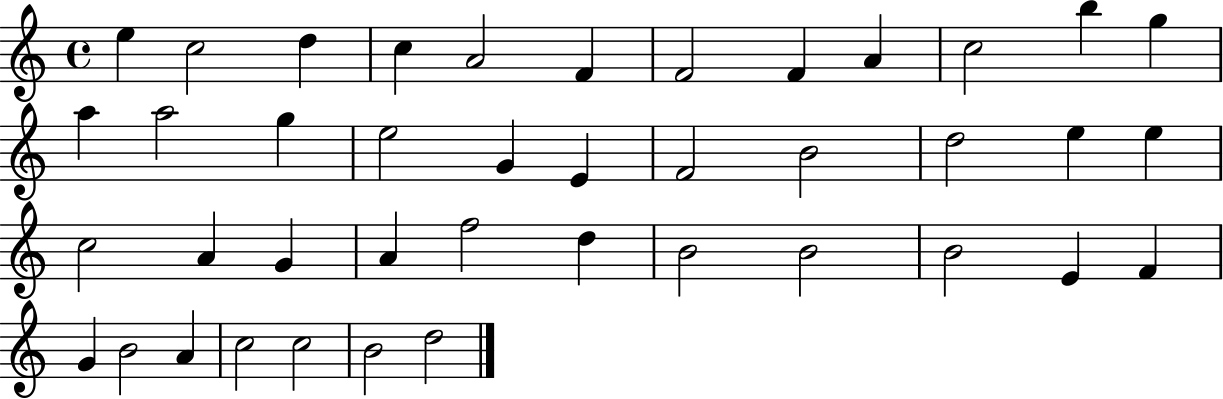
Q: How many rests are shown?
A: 0